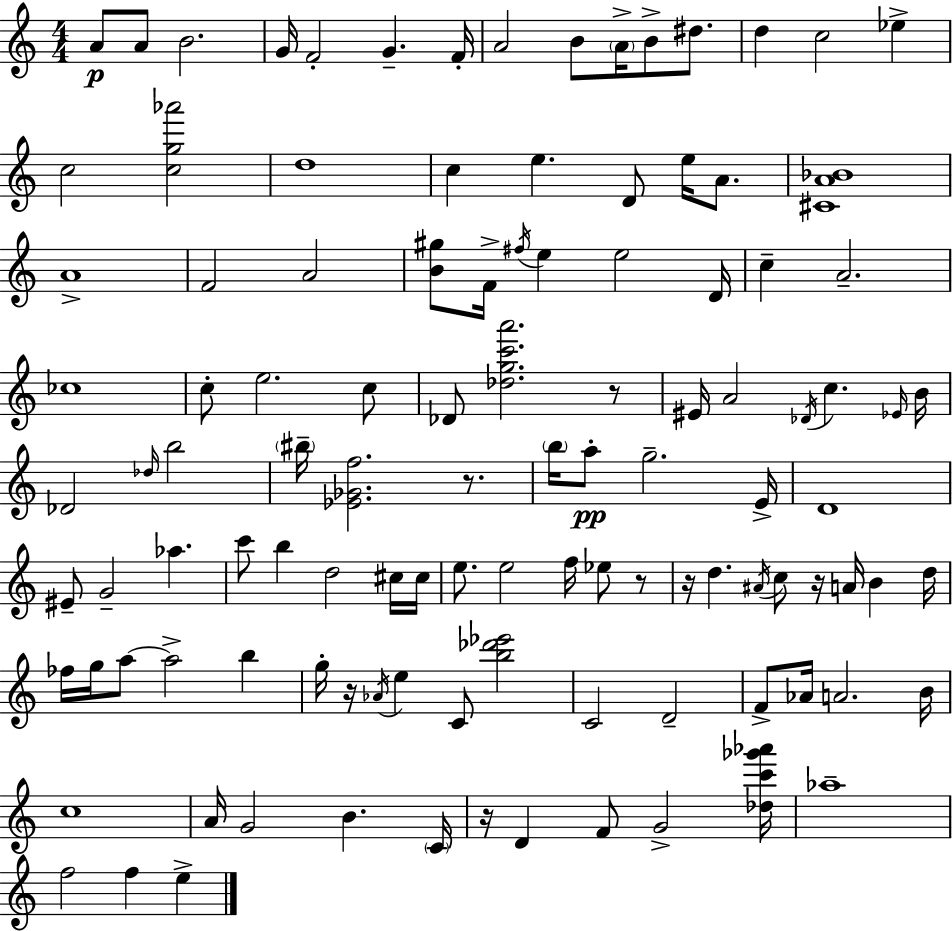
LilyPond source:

{
  \clef treble
  \numericTimeSignature
  \time 4/4
  \key c \major
  a'8\p a'8 b'2. | g'16 f'2-. g'4.-- f'16-. | a'2 b'8 \parenthesize a'16-> b'8-> dis''8. | d''4 c''2 ees''4-> | \break c''2 <c'' g'' aes'''>2 | d''1 | c''4 e''4. d'8 e''16 a'8. | <cis' a' bes'>1 | \break a'1-> | f'2 a'2 | <b' gis''>8 f'16-> \acciaccatura { fis''16 } e''4 e''2 d'16 | c''4-- a'2.-- | \break ces''1 | c''8-. e''2. c''8 | des'8 <des'' g'' c''' a'''>2. r8 | eis'16 a'2 \acciaccatura { des'16 } c''4. \grace { ees'16 } b'16 | \break des'2 \grace { des''16 } b''2 | \parenthesize bis''16-- <ees' ges' f''>2. r8. | \parenthesize b''16 a''8-.\pp g''2.-- e'16-> | d'1 | \break eis'8-- g'2-- aes''4. | c'''8 b''4 d''2 cis''16 cis''16 | e''8. e''2 f''16 ees''8 r8 | r16 d''4. \acciaccatura { ais'16 } c''8 r16 a'16 b'4 d''16 | \break fes''16 g''16 a''8~ a''2-> b''4 | g''16-. r16 \acciaccatura { aes'16 } e''4 c'8 <b'' des''' ees'''>2 | c'2 d'2-- | f'8-> aes'16 a'2. b'16 | \break c''1 | a'16 g'2 b'4. \parenthesize c'16 | r16 d'4 f'8 g'2-> <des'' c''' ges''' aes'''>16 | aes''1-- | \break f''2 f''4 e''4-> | \bar "|."
}